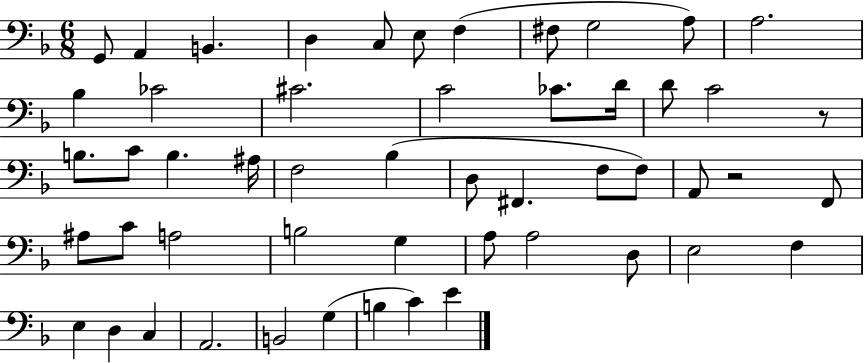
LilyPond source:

{
  \clef bass
  \numericTimeSignature
  \time 6/8
  \key f \major
  g,8 a,4 b,4. | d4 c8 e8 f4( | fis8 g2 a8) | a2. | \break bes4 ces'2 | cis'2. | c'2 ces'8. d'16 | d'8 c'2 r8 | \break b8. c'8 b4. ais16 | f2 bes4( | d8 fis,4. f8 f8) | a,8 r2 f,8 | \break ais8 c'8 a2 | b2 g4 | a8 a2 d8 | e2 f4 | \break e4 d4 c4 | a,2. | b,2 g4( | b4 c'4) e'4 | \break \bar "|."
}